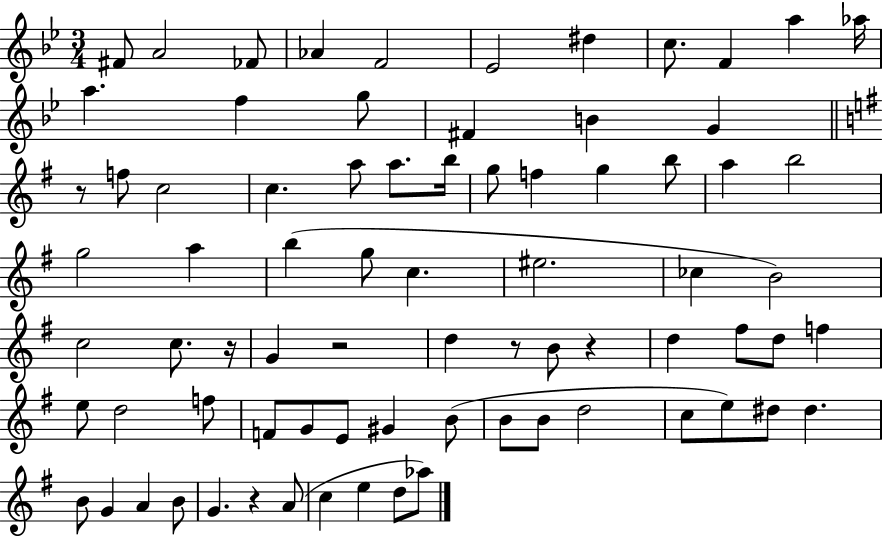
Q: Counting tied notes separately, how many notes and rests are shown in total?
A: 77